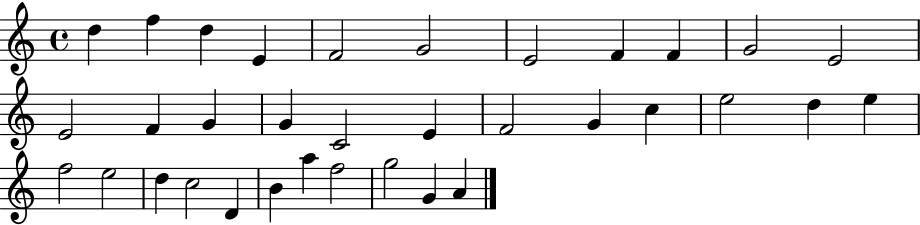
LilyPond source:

{
  \clef treble
  \time 4/4
  \defaultTimeSignature
  \key c \major
  d''4 f''4 d''4 e'4 | f'2 g'2 | e'2 f'4 f'4 | g'2 e'2 | \break e'2 f'4 g'4 | g'4 c'2 e'4 | f'2 g'4 c''4 | e''2 d''4 e''4 | \break f''2 e''2 | d''4 c''2 d'4 | b'4 a''4 f''2 | g''2 g'4 a'4 | \break \bar "|."
}